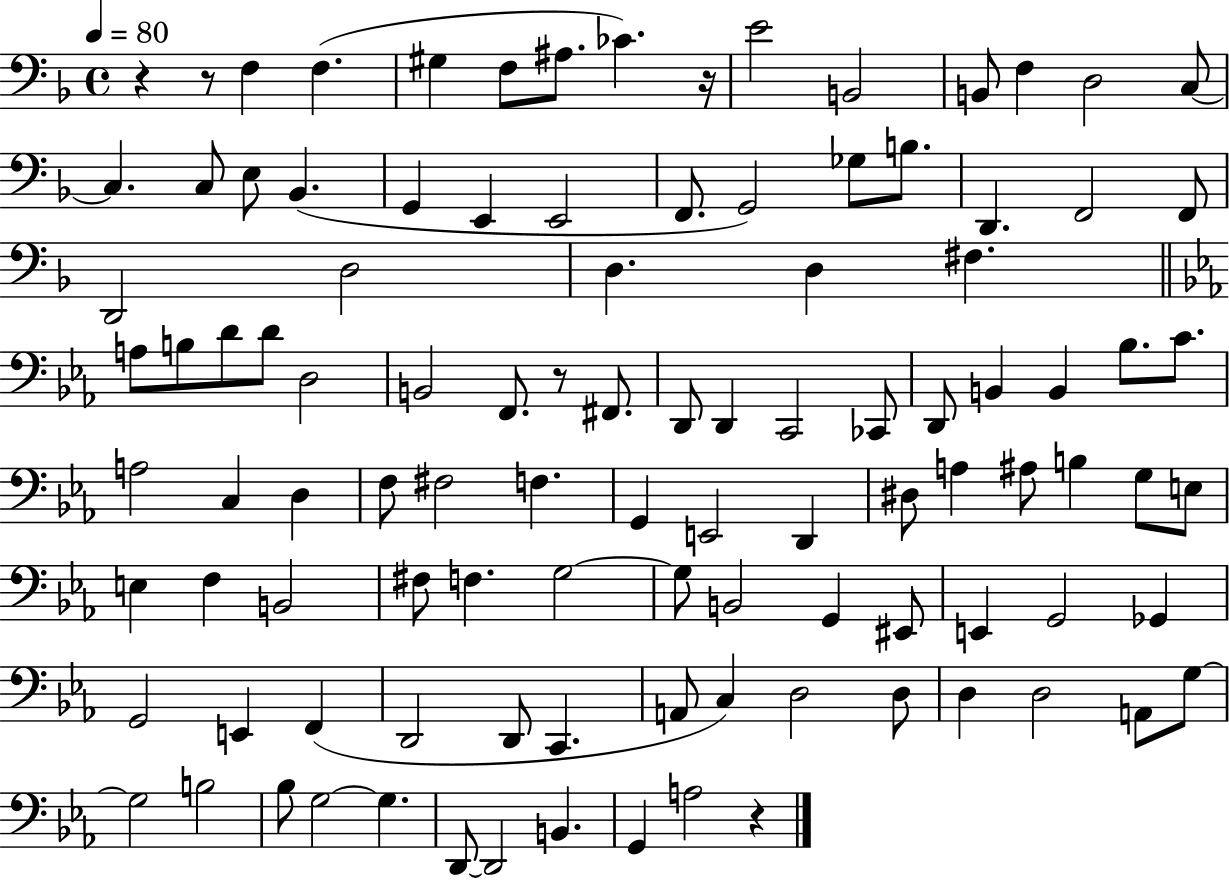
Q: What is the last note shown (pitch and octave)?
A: A3